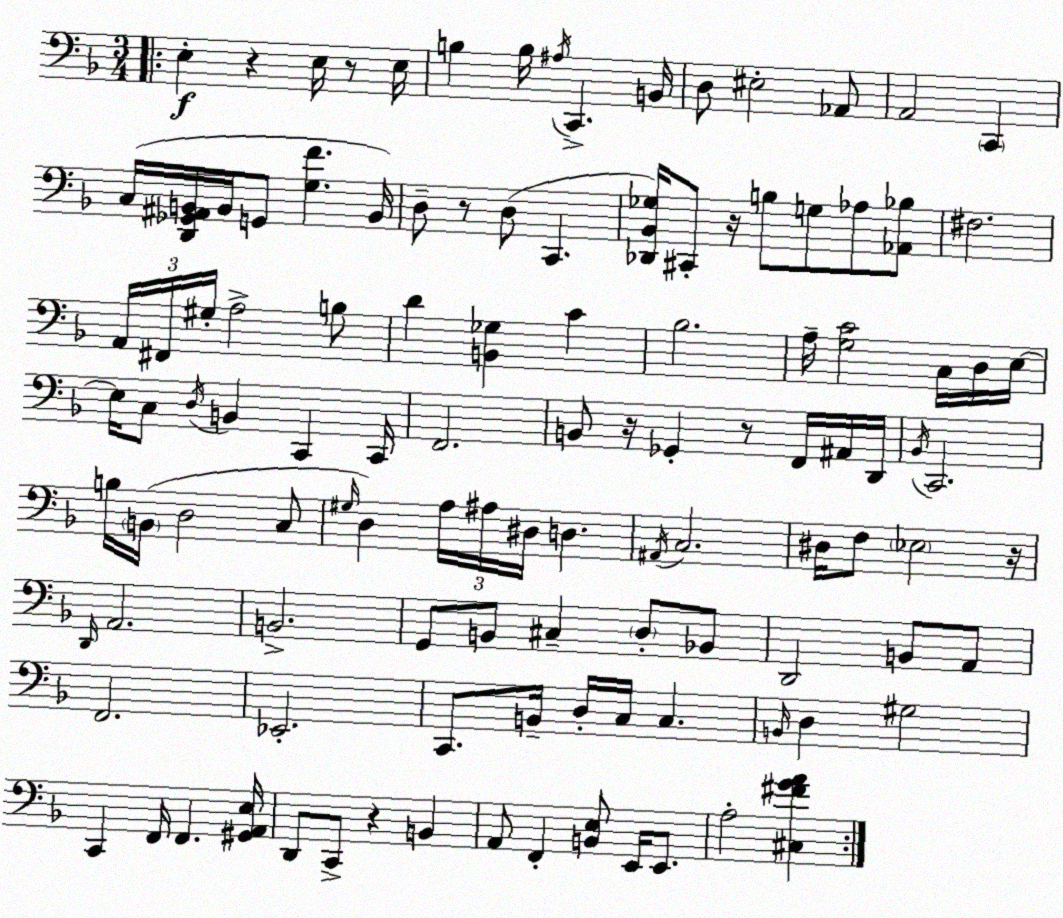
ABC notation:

X:1
T:
M:3/4
L:1/8
K:Dm clef=bass
|: !f!.E,2 z2 E,/2 z E,/2 | =B,2 =B,/2 {/^A,/2} !accent!C,,3 =B,,/2 | D, .^E,4 _A,, | A,,4 C,,2 |
(C,/2 [D,,_G,,^A,,=B,,]/2 =B,,/2 =G,, [=G,F]3 =B,,/2) | !tenuto!D, z (D, C,,3 | [_D,,B,,_G,]/2) .^C,, z/2 =B, =G, _A, [_A,,_B,] | ^F,6 |
(3A,,/2 ^F,,/2 .^G,/2 !accent!A,4 =B, | D2 [=B,,_G,]2 C2 | B,6 | !tenuto!A,/2 [G,C]4 C,/2 D,/2 E,/2- |
E,/2 C, {/D,/2} =B,,2 C,,2 C,,/2 | F,,6 | =B,, z/2 ._G,,2 z F,,/2 ^A,,/2 D,,/2 | {/B,,/2} C,,6 |
=B,/2 (=B,,/2 D,4 C, | {^G,/2} D,2) (3A,/2 ^A,/2 ^D,/2 =D,3 | {/^A,,/2} C,6 | ^D,/2 F, _E,4 z/2 |
{D,,/2} A,,6 | !accent!=B,,6 | G,, =B,, !tenuto!^C,2 .D, _B,, | D,,4 =B,, A,, |
F,,6 | ._E,,6 | C,,3/2 !tenuto!=B,,/2 .D,/2 C,/2 C,3 | {=B,,/2} D,2 ^G,4 |
C,,2 F,,/2 F,,3 [^G,,A,,E,]/2 | D,, !accent!C,, z2 =B,,2 | A,, .F,,2 [=B,,E,] E,,/2 E,,3/2 | .A,4 [^C,^FGA]2 :|